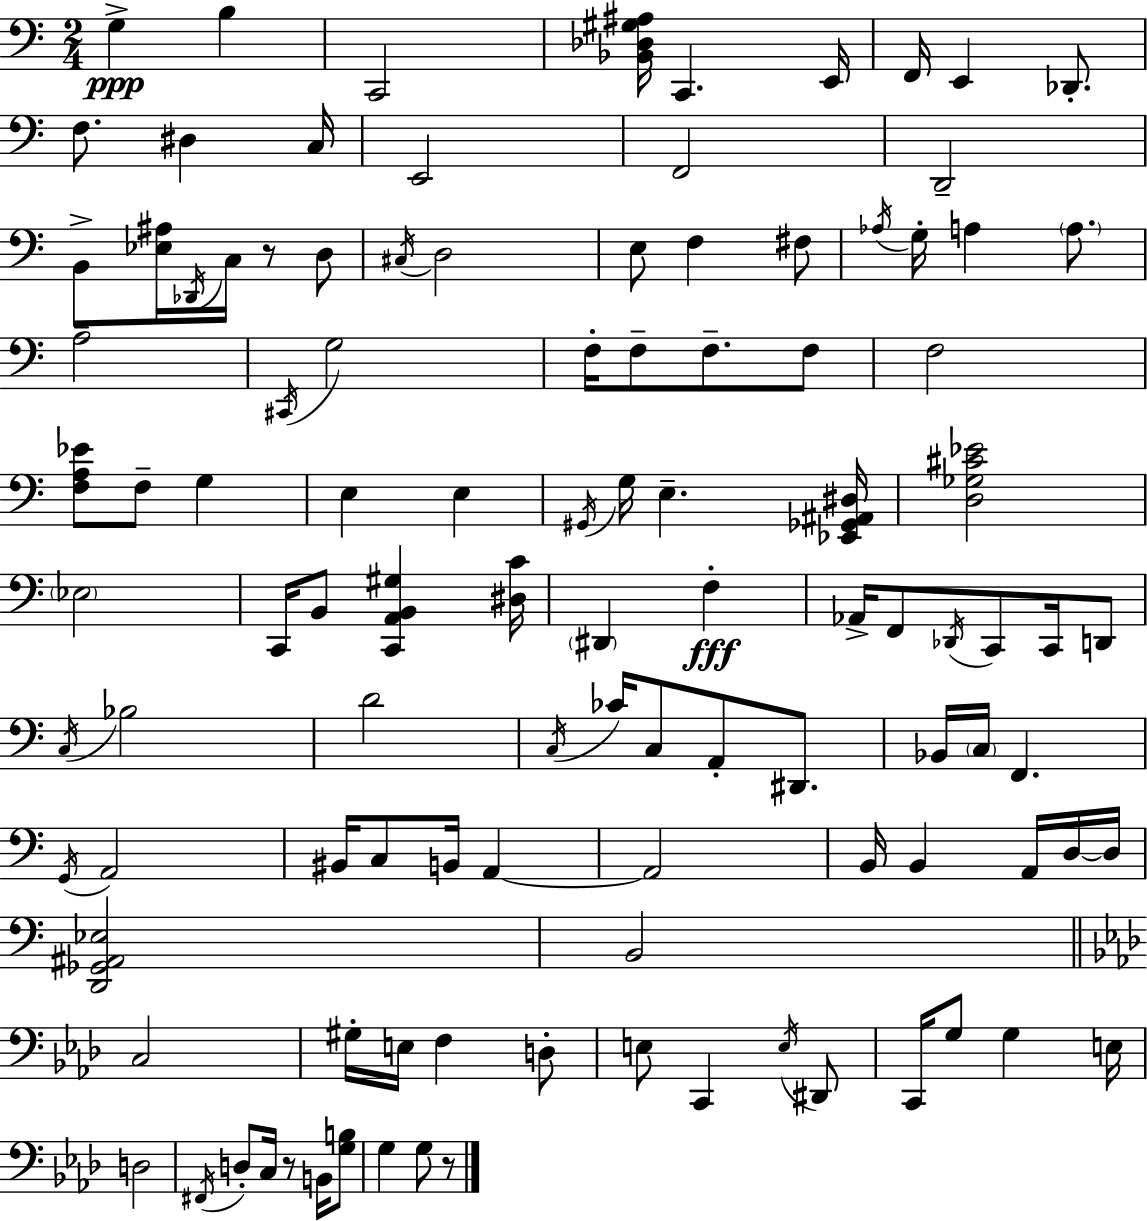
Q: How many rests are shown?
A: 3